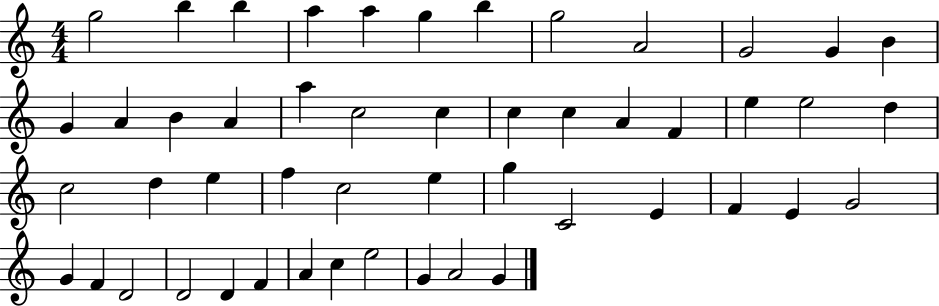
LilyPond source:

{
  \clef treble
  \numericTimeSignature
  \time 4/4
  \key c \major
  g''2 b''4 b''4 | a''4 a''4 g''4 b''4 | g''2 a'2 | g'2 g'4 b'4 | \break g'4 a'4 b'4 a'4 | a''4 c''2 c''4 | c''4 c''4 a'4 f'4 | e''4 e''2 d''4 | \break c''2 d''4 e''4 | f''4 c''2 e''4 | g''4 c'2 e'4 | f'4 e'4 g'2 | \break g'4 f'4 d'2 | d'2 d'4 f'4 | a'4 c''4 e''2 | g'4 a'2 g'4 | \break \bar "|."
}